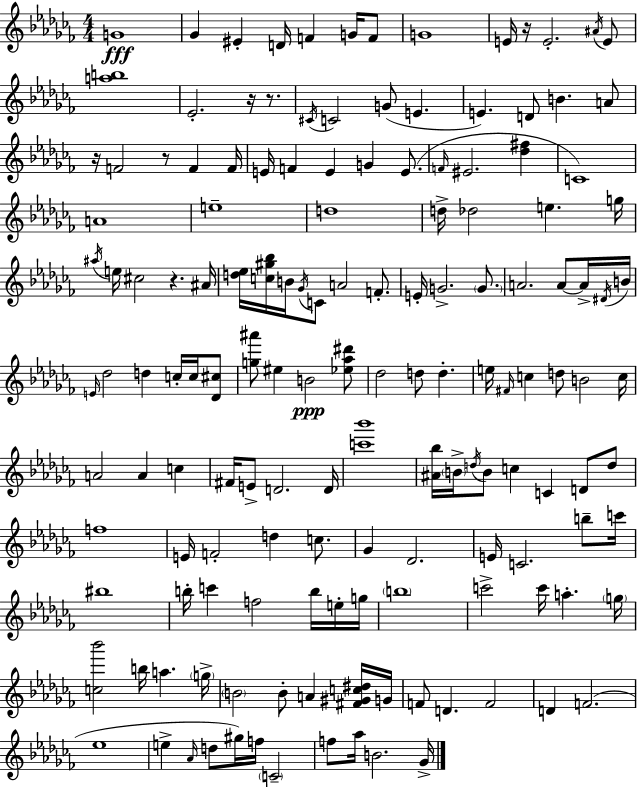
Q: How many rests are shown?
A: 6